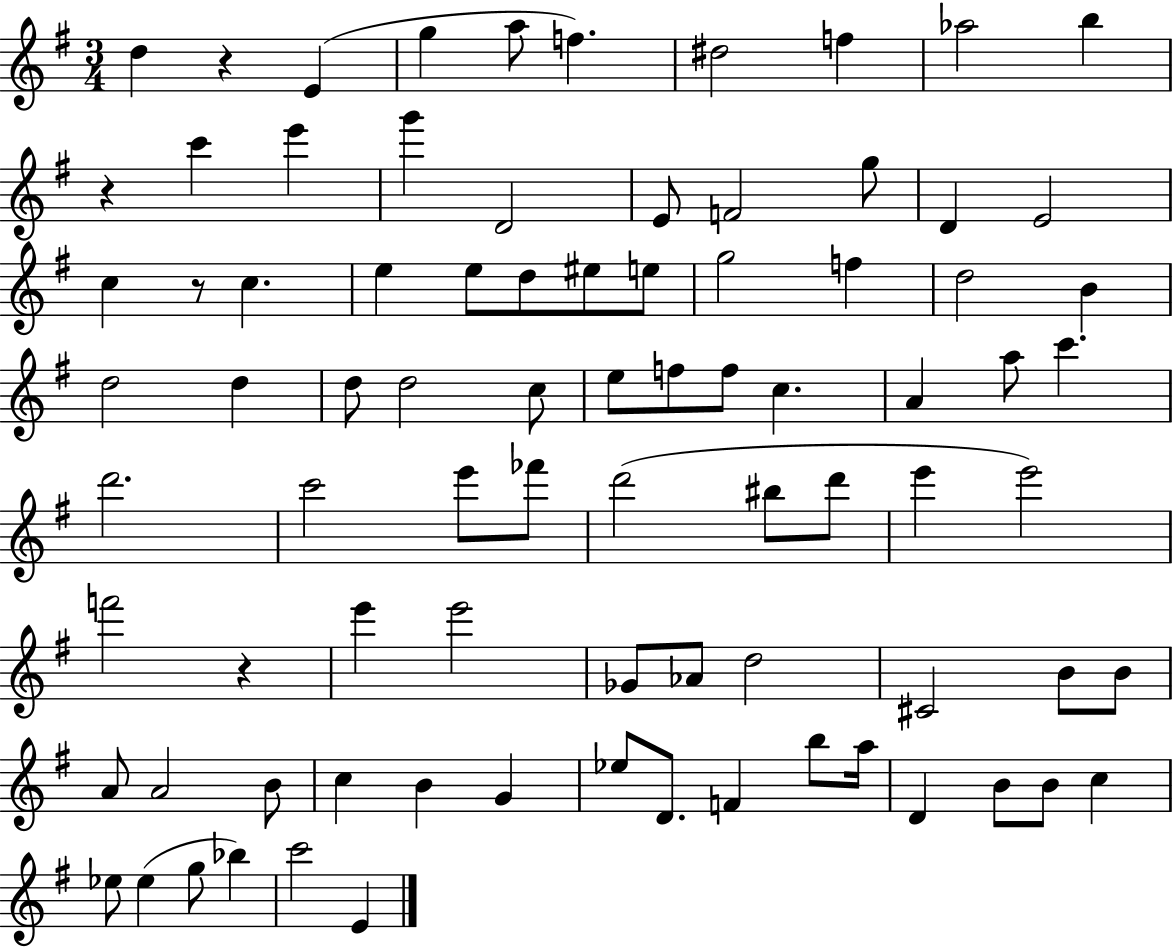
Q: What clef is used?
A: treble